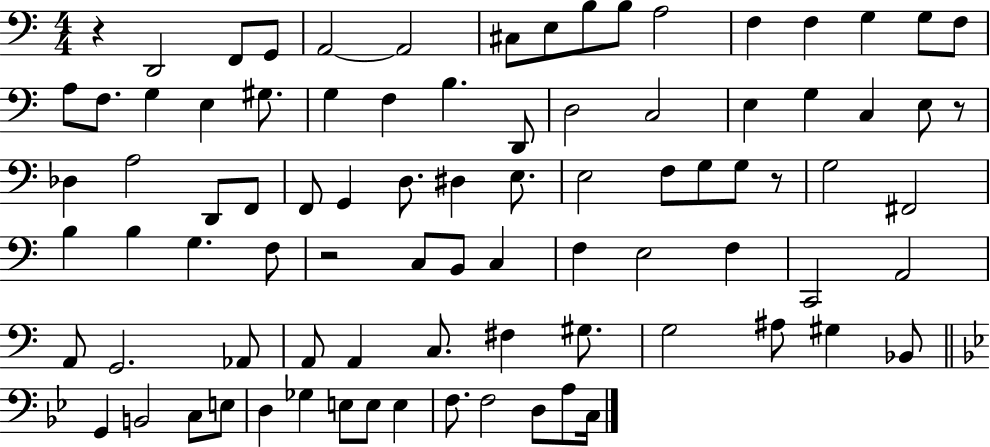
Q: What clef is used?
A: bass